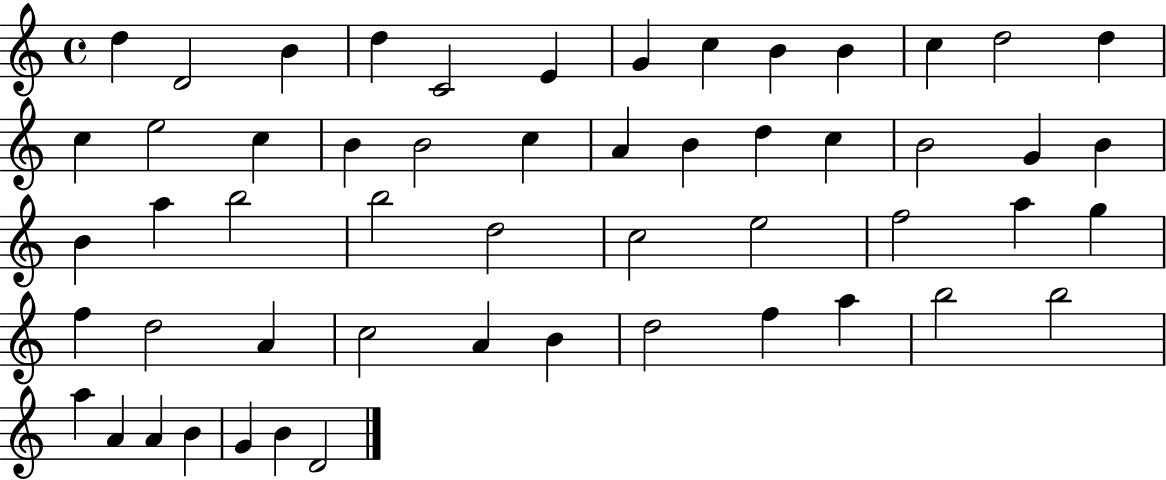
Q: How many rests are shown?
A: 0